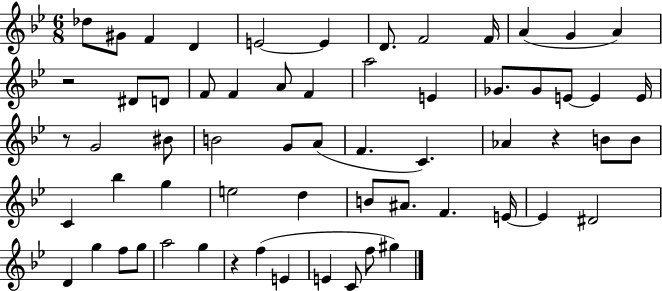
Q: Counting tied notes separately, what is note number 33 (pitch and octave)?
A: Ab4